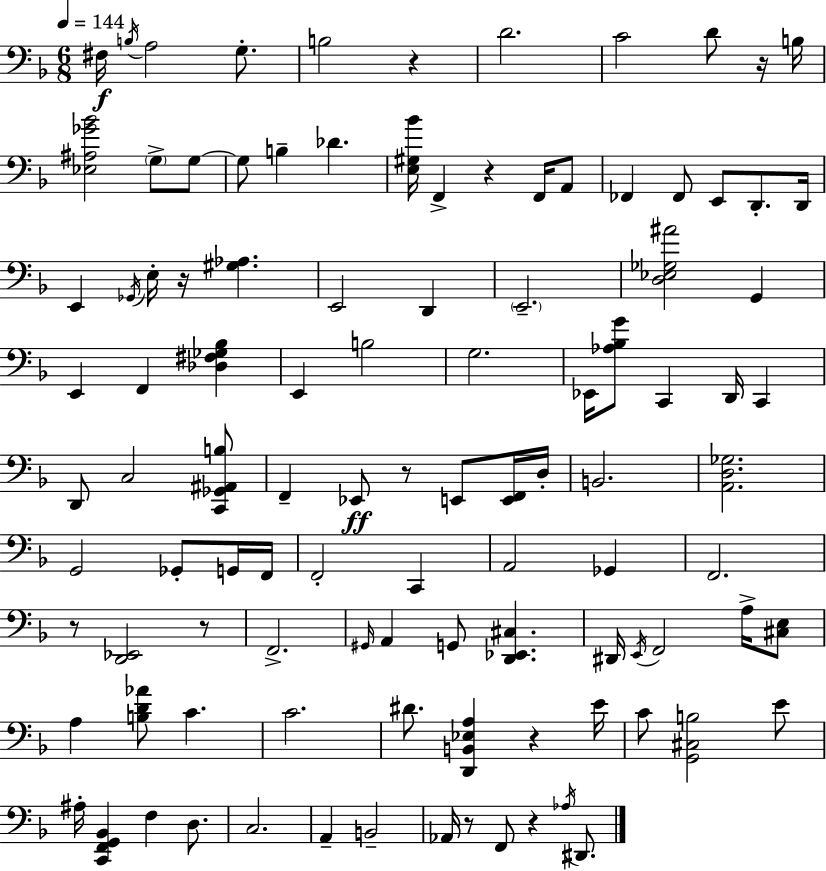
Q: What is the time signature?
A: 6/8